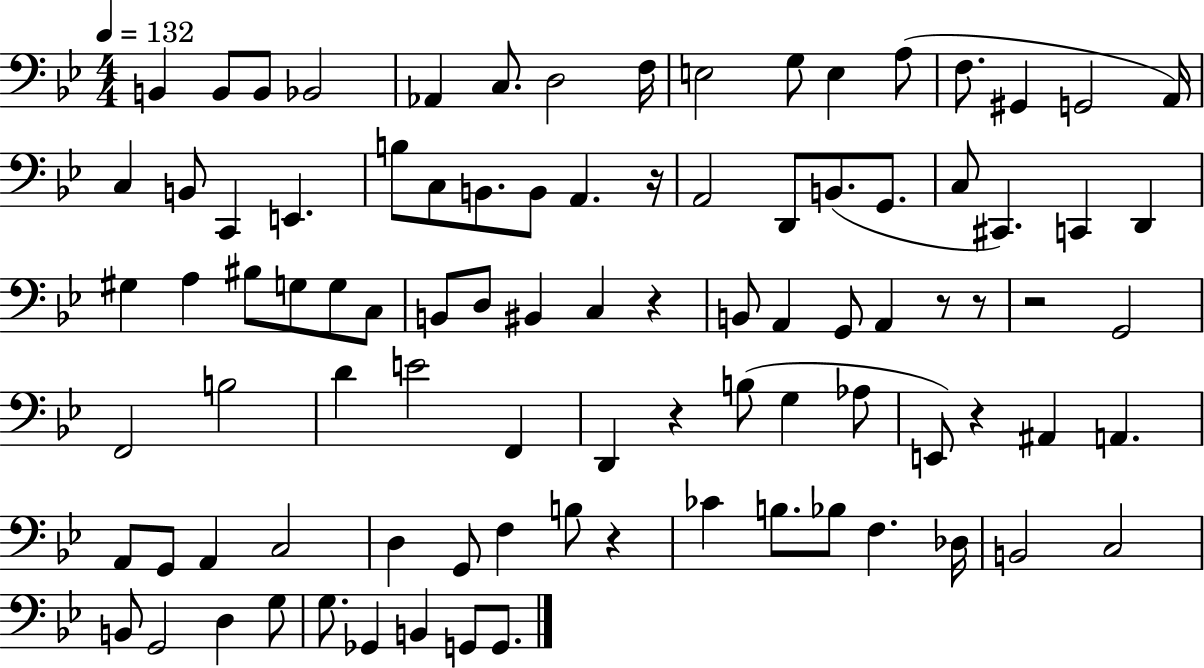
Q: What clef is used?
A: bass